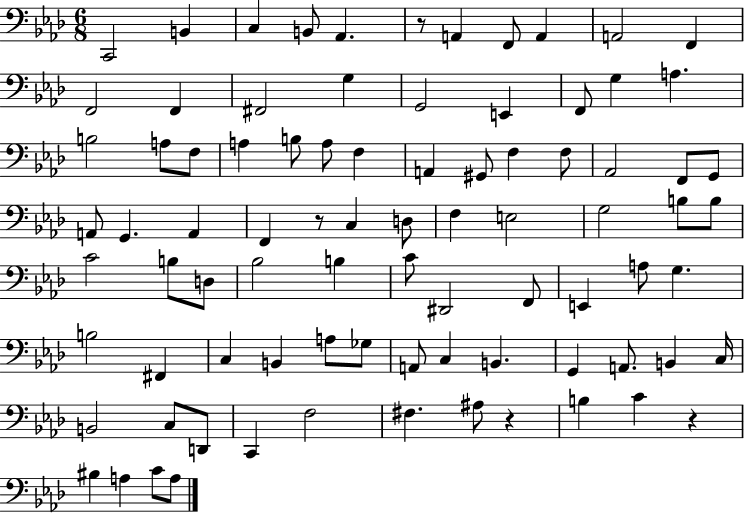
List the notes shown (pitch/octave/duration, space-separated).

C2/h B2/q C3/q B2/e Ab2/q. R/e A2/q F2/e A2/q A2/h F2/q F2/h F2/q F#2/h G3/q G2/h E2/q F2/e G3/q A3/q. B3/h A3/e F3/e A3/q B3/e A3/e F3/q A2/q G#2/e F3/q F3/e Ab2/h F2/e G2/e A2/e G2/q. A2/q F2/q R/e C3/q D3/e F3/q E3/h G3/h B3/e B3/e C4/h B3/e D3/e Bb3/h B3/q C4/e D#2/h F2/e E2/q A3/e G3/q. B3/h F#2/q C3/q B2/q A3/e Gb3/e A2/e C3/q B2/q. G2/q A2/e. B2/q C3/s B2/h C3/e D2/e C2/q F3/h F#3/q. A#3/e R/q B3/q C4/q R/q B#3/q A3/q C4/e A3/e